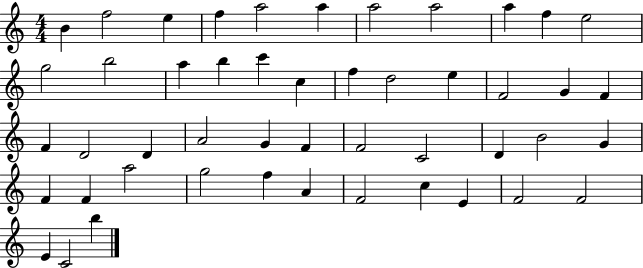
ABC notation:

X:1
T:
M:4/4
L:1/8
K:C
B2 f4 e2 | f2 a4 a2 | a4 a4 | a2 f2 e4 |
g4 b4 | a2 b2 c'2 c2 | f2 d4 e2 | F4 G2 F2 |
F2 D4 D2 | A4 G2 F2 | F4 C4 | D2 B4 G2 |
F2 F2 a4 | g4 f2 A2 | F4 c2 E2 | F4 F4 |
E2 C4 b2 |]